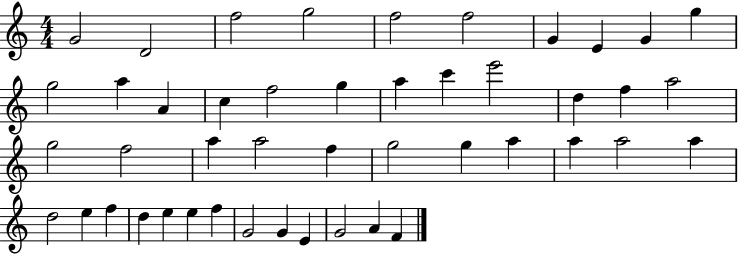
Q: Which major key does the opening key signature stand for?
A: C major